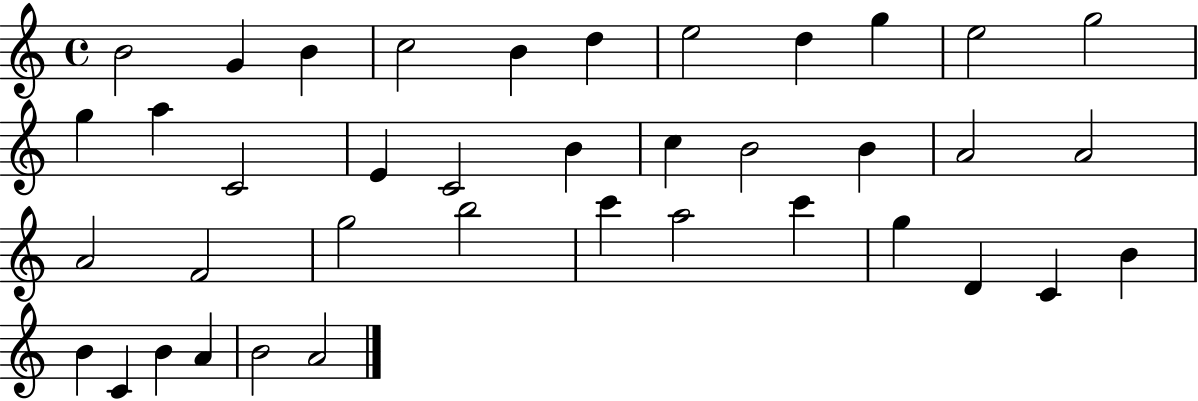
X:1
T:
M:C
L:1/8
K:C
B4 G2 B2 | c4 B2 d2 | e4 d2 g2 | e4 g4 |
g2 a2 C4 | E2 C4 B2 | c2 B4 B2 | A4 A4 |
A4 F4 | g4 b4 | c'2 a4 c'2 | g2 D2 C2 B2 |
B2 C2 B2 A2 | B4 A4 |]